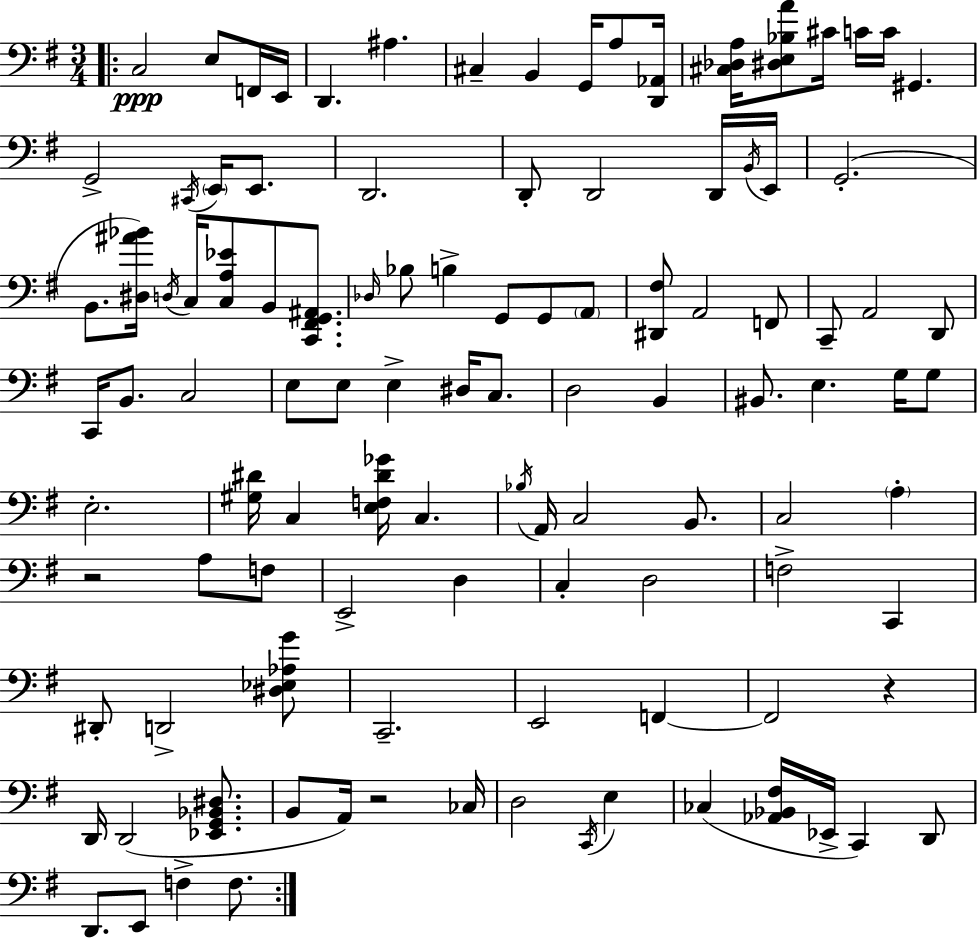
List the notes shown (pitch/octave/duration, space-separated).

C3/h E3/e F2/s E2/s D2/q. A#3/q. C#3/q B2/q G2/s A3/e [D2,Ab2]/s [C#3,Db3,A3]/s [D#3,E3,Bb3,A4]/e C#4/s C4/s C4/s G#2/q. G2/h {C#2/s} E2/s E2/e. D2/h. D2/e D2/h D2/s {B2/s} E2/s G2/h. B2/e. [D#3,A#4,Bb4]/s {D3/s} C3/s [C3,A3,Eb4]/e B2/e [C2,F#2,G2,A#2]/e. {Db3/s} Bb3/e B3/q G2/e G2/e A2/e [D#2,F#3]/e A2/h F2/e C2/e A2/h D2/e C2/s B2/e. C3/h E3/e E3/e E3/q D#3/s C3/e. D3/h B2/q B#2/e. E3/q. G3/s G3/e E3/h. [G#3,D#4]/s C3/q [E3,F3,D#4,Gb4]/s C3/q. {Bb3/s} A2/s C3/h B2/e. C3/h A3/q R/h A3/e F3/e E2/h D3/q C3/q D3/h F3/h C2/q D#2/e D2/h [D#3,Eb3,Ab3,G4]/e C2/h. E2/h F2/q F2/h R/q D2/s D2/h [Eb2,G2,Bb2,D#3]/e. B2/e A2/s R/h Cb3/s D3/h {C2/s} E3/q Cb3/q [Ab2,Bb2,F#3]/s Eb2/s C2/q D2/e D2/e. E2/e F3/q F3/e.